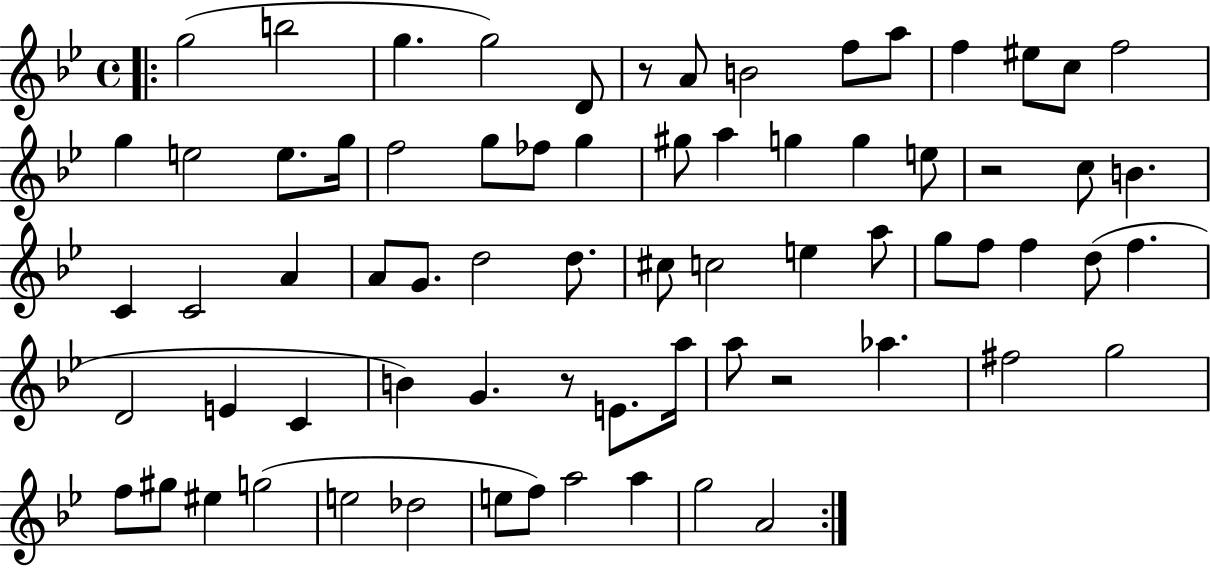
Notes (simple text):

G5/h B5/h G5/q. G5/h D4/e R/e A4/e B4/h F5/e A5/e F5/q E#5/e C5/e F5/h G5/q E5/h E5/e. G5/s F5/h G5/e Fb5/e G5/q G#5/e A5/q G5/q G5/q E5/e R/h C5/e B4/q. C4/q C4/h A4/q A4/e G4/e. D5/h D5/e. C#5/e C5/h E5/q A5/e G5/e F5/e F5/q D5/e F5/q. D4/h E4/q C4/q B4/q G4/q. R/e E4/e. A5/s A5/e R/h Ab5/q. F#5/h G5/h F5/e G#5/e E#5/q G5/h E5/h Db5/h E5/e F5/e A5/h A5/q G5/h A4/h